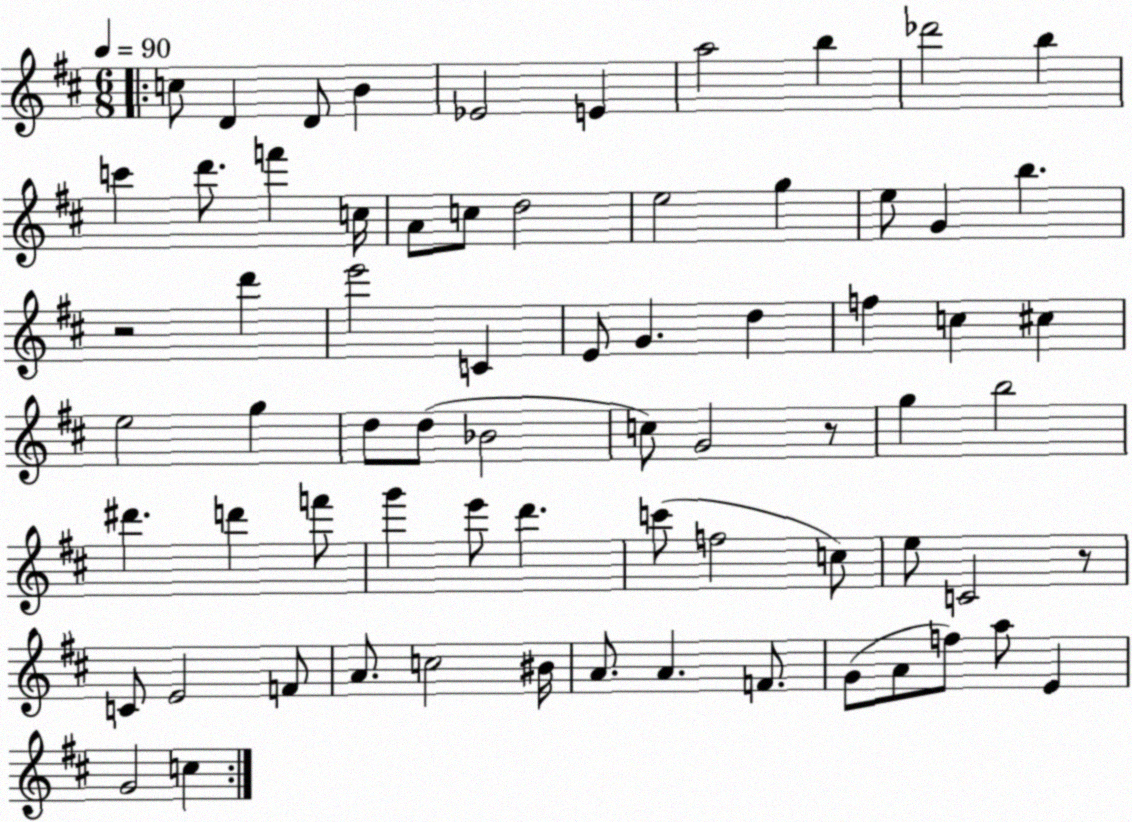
X:1
T:
M:6/8
L:1/8
Q:1/4=90
K:D
|: =c D2 D B2 | _E4 =E2 | a4 b2 | _d'4 b2 |
=c'2 d'3/2 =f'2 =c/2 | A =c d4 | e4 g2 | e G2 b3 |
z4 d'2 | e'4 =C2 | E G3 d2 | =f2 =c2 ^c2 |
e4 g2 | d (d _B4 | =c) G4 z | g2 b4 |
^d'3 =d'2 =f' | g'2 e' d'3 | (=c' =f4 =c) | e =C4 z |
=C E4 =F | A3/2 =c4 ^B/2 | A3/2 A3 =F3/2 | (G A =f) a E2 |
G4 =c2 :|